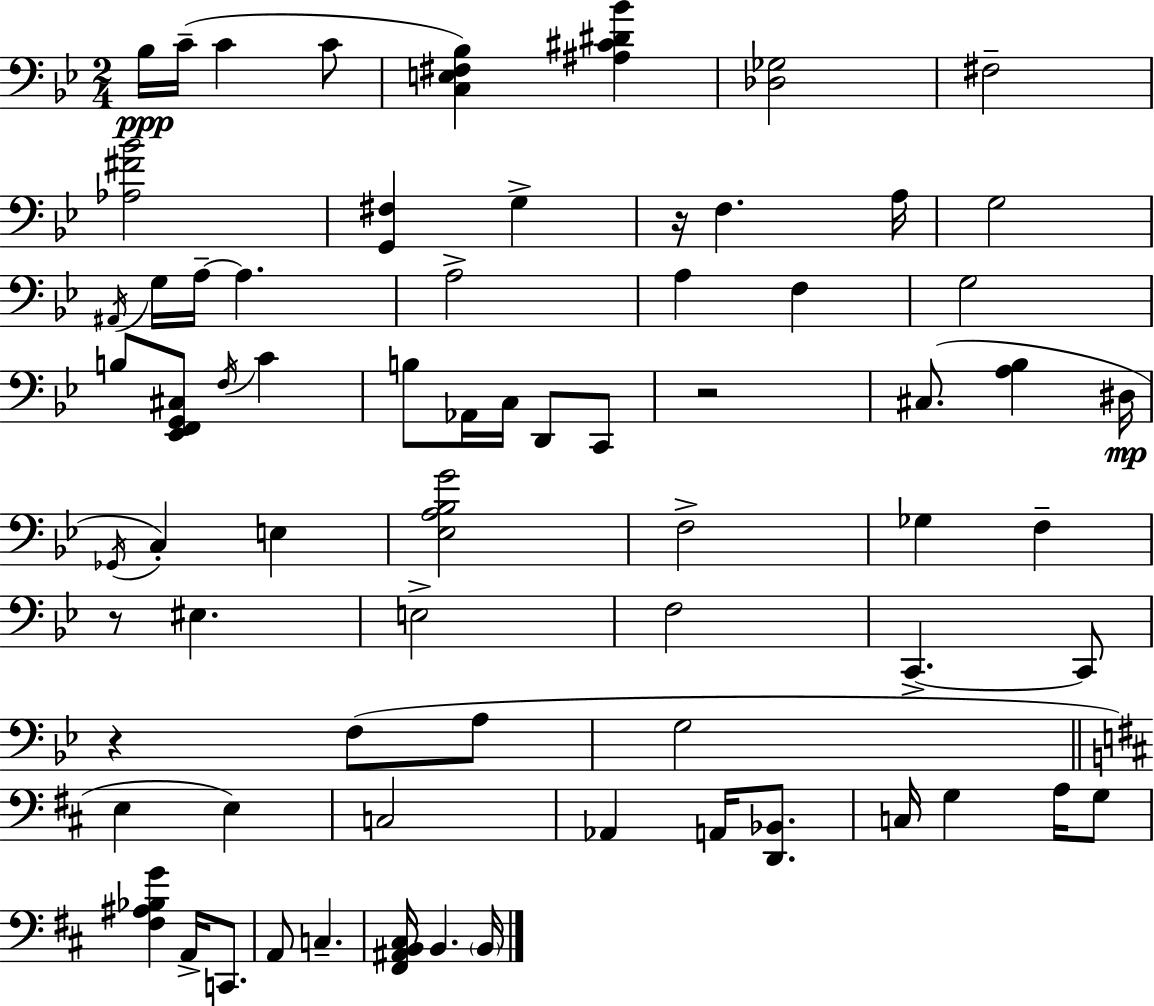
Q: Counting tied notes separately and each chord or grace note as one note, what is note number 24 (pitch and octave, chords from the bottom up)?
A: [Eb2,F2,G2,C#3]